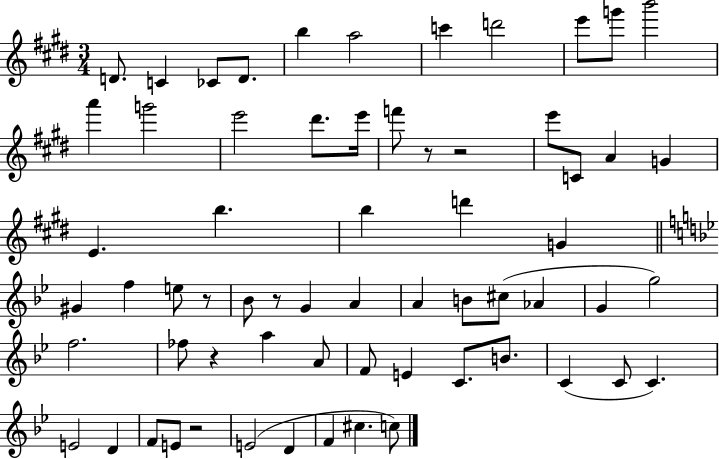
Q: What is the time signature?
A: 3/4